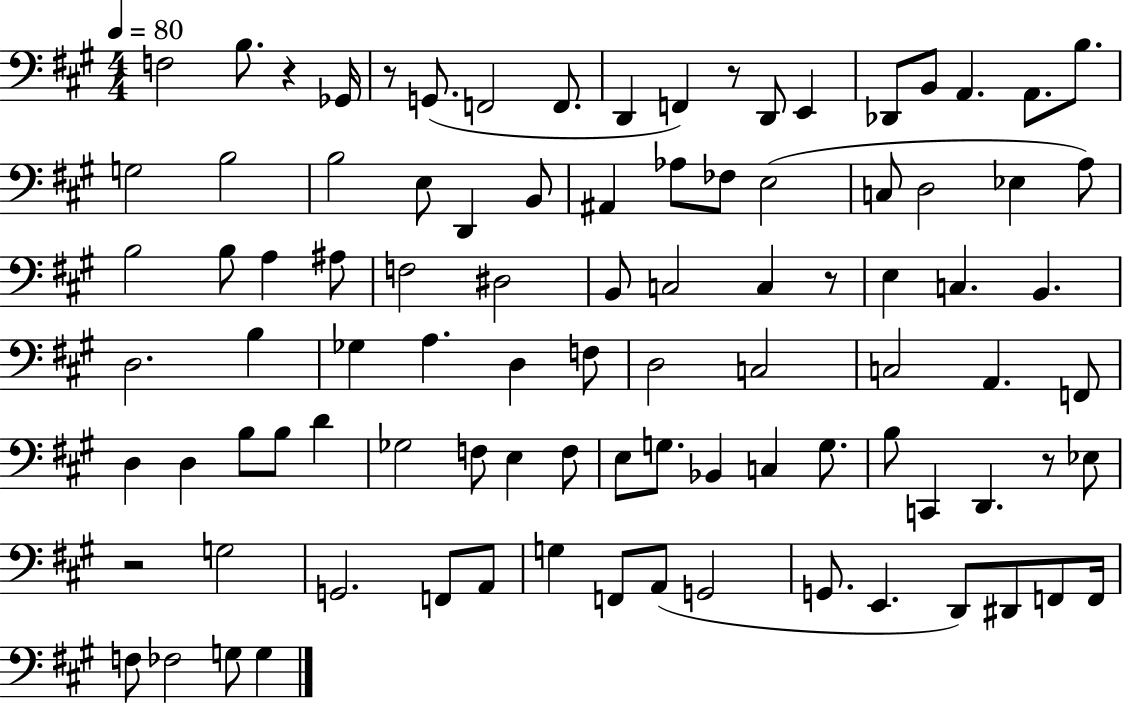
{
  \clef bass
  \numericTimeSignature
  \time 4/4
  \key a \major
  \tempo 4 = 80
  f2 b8. r4 ges,16 | r8 g,8.( f,2 f,8. | d,4 f,4) r8 d,8 e,4 | des,8 b,8 a,4. a,8. b8. | \break g2 b2 | b2 e8 d,4 b,8 | ais,4 aes8 fes8 e2( | c8 d2 ees4 a8) | \break b2 b8 a4 ais8 | f2 dis2 | b,8 c2 c4 r8 | e4 c4. b,4. | \break d2. b4 | ges4 a4. d4 f8 | d2 c2 | c2 a,4. f,8 | \break d4 d4 b8 b8 d'4 | ges2 f8 e4 f8 | e8 g8. bes,4 c4 g8. | b8 c,4 d,4. r8 ees8 | \break r2 g2 | g,2. f,8 a,8 | g4 f,8 a,8( g,2 | g,8. e,4. d,8) dis,8 f,8 f,16 | \break f8 fes2 g8 g4 | \bar "|."
}